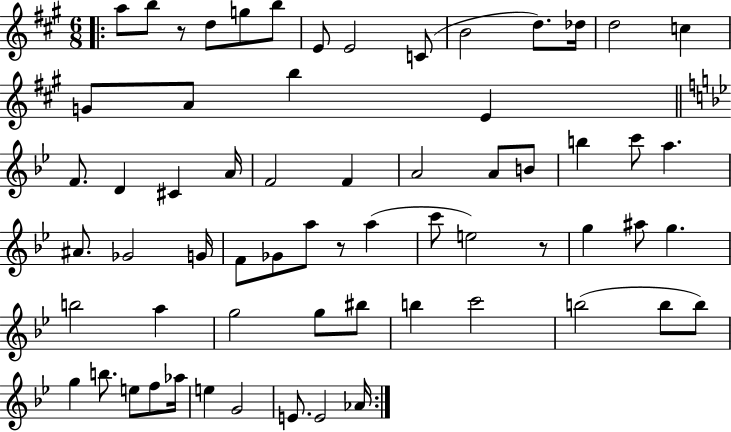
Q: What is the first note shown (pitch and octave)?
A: A5